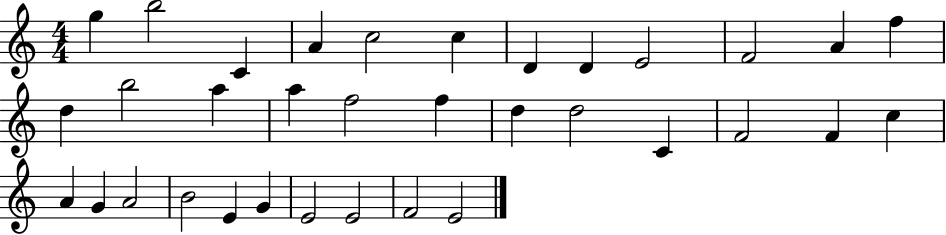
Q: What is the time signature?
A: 4/4